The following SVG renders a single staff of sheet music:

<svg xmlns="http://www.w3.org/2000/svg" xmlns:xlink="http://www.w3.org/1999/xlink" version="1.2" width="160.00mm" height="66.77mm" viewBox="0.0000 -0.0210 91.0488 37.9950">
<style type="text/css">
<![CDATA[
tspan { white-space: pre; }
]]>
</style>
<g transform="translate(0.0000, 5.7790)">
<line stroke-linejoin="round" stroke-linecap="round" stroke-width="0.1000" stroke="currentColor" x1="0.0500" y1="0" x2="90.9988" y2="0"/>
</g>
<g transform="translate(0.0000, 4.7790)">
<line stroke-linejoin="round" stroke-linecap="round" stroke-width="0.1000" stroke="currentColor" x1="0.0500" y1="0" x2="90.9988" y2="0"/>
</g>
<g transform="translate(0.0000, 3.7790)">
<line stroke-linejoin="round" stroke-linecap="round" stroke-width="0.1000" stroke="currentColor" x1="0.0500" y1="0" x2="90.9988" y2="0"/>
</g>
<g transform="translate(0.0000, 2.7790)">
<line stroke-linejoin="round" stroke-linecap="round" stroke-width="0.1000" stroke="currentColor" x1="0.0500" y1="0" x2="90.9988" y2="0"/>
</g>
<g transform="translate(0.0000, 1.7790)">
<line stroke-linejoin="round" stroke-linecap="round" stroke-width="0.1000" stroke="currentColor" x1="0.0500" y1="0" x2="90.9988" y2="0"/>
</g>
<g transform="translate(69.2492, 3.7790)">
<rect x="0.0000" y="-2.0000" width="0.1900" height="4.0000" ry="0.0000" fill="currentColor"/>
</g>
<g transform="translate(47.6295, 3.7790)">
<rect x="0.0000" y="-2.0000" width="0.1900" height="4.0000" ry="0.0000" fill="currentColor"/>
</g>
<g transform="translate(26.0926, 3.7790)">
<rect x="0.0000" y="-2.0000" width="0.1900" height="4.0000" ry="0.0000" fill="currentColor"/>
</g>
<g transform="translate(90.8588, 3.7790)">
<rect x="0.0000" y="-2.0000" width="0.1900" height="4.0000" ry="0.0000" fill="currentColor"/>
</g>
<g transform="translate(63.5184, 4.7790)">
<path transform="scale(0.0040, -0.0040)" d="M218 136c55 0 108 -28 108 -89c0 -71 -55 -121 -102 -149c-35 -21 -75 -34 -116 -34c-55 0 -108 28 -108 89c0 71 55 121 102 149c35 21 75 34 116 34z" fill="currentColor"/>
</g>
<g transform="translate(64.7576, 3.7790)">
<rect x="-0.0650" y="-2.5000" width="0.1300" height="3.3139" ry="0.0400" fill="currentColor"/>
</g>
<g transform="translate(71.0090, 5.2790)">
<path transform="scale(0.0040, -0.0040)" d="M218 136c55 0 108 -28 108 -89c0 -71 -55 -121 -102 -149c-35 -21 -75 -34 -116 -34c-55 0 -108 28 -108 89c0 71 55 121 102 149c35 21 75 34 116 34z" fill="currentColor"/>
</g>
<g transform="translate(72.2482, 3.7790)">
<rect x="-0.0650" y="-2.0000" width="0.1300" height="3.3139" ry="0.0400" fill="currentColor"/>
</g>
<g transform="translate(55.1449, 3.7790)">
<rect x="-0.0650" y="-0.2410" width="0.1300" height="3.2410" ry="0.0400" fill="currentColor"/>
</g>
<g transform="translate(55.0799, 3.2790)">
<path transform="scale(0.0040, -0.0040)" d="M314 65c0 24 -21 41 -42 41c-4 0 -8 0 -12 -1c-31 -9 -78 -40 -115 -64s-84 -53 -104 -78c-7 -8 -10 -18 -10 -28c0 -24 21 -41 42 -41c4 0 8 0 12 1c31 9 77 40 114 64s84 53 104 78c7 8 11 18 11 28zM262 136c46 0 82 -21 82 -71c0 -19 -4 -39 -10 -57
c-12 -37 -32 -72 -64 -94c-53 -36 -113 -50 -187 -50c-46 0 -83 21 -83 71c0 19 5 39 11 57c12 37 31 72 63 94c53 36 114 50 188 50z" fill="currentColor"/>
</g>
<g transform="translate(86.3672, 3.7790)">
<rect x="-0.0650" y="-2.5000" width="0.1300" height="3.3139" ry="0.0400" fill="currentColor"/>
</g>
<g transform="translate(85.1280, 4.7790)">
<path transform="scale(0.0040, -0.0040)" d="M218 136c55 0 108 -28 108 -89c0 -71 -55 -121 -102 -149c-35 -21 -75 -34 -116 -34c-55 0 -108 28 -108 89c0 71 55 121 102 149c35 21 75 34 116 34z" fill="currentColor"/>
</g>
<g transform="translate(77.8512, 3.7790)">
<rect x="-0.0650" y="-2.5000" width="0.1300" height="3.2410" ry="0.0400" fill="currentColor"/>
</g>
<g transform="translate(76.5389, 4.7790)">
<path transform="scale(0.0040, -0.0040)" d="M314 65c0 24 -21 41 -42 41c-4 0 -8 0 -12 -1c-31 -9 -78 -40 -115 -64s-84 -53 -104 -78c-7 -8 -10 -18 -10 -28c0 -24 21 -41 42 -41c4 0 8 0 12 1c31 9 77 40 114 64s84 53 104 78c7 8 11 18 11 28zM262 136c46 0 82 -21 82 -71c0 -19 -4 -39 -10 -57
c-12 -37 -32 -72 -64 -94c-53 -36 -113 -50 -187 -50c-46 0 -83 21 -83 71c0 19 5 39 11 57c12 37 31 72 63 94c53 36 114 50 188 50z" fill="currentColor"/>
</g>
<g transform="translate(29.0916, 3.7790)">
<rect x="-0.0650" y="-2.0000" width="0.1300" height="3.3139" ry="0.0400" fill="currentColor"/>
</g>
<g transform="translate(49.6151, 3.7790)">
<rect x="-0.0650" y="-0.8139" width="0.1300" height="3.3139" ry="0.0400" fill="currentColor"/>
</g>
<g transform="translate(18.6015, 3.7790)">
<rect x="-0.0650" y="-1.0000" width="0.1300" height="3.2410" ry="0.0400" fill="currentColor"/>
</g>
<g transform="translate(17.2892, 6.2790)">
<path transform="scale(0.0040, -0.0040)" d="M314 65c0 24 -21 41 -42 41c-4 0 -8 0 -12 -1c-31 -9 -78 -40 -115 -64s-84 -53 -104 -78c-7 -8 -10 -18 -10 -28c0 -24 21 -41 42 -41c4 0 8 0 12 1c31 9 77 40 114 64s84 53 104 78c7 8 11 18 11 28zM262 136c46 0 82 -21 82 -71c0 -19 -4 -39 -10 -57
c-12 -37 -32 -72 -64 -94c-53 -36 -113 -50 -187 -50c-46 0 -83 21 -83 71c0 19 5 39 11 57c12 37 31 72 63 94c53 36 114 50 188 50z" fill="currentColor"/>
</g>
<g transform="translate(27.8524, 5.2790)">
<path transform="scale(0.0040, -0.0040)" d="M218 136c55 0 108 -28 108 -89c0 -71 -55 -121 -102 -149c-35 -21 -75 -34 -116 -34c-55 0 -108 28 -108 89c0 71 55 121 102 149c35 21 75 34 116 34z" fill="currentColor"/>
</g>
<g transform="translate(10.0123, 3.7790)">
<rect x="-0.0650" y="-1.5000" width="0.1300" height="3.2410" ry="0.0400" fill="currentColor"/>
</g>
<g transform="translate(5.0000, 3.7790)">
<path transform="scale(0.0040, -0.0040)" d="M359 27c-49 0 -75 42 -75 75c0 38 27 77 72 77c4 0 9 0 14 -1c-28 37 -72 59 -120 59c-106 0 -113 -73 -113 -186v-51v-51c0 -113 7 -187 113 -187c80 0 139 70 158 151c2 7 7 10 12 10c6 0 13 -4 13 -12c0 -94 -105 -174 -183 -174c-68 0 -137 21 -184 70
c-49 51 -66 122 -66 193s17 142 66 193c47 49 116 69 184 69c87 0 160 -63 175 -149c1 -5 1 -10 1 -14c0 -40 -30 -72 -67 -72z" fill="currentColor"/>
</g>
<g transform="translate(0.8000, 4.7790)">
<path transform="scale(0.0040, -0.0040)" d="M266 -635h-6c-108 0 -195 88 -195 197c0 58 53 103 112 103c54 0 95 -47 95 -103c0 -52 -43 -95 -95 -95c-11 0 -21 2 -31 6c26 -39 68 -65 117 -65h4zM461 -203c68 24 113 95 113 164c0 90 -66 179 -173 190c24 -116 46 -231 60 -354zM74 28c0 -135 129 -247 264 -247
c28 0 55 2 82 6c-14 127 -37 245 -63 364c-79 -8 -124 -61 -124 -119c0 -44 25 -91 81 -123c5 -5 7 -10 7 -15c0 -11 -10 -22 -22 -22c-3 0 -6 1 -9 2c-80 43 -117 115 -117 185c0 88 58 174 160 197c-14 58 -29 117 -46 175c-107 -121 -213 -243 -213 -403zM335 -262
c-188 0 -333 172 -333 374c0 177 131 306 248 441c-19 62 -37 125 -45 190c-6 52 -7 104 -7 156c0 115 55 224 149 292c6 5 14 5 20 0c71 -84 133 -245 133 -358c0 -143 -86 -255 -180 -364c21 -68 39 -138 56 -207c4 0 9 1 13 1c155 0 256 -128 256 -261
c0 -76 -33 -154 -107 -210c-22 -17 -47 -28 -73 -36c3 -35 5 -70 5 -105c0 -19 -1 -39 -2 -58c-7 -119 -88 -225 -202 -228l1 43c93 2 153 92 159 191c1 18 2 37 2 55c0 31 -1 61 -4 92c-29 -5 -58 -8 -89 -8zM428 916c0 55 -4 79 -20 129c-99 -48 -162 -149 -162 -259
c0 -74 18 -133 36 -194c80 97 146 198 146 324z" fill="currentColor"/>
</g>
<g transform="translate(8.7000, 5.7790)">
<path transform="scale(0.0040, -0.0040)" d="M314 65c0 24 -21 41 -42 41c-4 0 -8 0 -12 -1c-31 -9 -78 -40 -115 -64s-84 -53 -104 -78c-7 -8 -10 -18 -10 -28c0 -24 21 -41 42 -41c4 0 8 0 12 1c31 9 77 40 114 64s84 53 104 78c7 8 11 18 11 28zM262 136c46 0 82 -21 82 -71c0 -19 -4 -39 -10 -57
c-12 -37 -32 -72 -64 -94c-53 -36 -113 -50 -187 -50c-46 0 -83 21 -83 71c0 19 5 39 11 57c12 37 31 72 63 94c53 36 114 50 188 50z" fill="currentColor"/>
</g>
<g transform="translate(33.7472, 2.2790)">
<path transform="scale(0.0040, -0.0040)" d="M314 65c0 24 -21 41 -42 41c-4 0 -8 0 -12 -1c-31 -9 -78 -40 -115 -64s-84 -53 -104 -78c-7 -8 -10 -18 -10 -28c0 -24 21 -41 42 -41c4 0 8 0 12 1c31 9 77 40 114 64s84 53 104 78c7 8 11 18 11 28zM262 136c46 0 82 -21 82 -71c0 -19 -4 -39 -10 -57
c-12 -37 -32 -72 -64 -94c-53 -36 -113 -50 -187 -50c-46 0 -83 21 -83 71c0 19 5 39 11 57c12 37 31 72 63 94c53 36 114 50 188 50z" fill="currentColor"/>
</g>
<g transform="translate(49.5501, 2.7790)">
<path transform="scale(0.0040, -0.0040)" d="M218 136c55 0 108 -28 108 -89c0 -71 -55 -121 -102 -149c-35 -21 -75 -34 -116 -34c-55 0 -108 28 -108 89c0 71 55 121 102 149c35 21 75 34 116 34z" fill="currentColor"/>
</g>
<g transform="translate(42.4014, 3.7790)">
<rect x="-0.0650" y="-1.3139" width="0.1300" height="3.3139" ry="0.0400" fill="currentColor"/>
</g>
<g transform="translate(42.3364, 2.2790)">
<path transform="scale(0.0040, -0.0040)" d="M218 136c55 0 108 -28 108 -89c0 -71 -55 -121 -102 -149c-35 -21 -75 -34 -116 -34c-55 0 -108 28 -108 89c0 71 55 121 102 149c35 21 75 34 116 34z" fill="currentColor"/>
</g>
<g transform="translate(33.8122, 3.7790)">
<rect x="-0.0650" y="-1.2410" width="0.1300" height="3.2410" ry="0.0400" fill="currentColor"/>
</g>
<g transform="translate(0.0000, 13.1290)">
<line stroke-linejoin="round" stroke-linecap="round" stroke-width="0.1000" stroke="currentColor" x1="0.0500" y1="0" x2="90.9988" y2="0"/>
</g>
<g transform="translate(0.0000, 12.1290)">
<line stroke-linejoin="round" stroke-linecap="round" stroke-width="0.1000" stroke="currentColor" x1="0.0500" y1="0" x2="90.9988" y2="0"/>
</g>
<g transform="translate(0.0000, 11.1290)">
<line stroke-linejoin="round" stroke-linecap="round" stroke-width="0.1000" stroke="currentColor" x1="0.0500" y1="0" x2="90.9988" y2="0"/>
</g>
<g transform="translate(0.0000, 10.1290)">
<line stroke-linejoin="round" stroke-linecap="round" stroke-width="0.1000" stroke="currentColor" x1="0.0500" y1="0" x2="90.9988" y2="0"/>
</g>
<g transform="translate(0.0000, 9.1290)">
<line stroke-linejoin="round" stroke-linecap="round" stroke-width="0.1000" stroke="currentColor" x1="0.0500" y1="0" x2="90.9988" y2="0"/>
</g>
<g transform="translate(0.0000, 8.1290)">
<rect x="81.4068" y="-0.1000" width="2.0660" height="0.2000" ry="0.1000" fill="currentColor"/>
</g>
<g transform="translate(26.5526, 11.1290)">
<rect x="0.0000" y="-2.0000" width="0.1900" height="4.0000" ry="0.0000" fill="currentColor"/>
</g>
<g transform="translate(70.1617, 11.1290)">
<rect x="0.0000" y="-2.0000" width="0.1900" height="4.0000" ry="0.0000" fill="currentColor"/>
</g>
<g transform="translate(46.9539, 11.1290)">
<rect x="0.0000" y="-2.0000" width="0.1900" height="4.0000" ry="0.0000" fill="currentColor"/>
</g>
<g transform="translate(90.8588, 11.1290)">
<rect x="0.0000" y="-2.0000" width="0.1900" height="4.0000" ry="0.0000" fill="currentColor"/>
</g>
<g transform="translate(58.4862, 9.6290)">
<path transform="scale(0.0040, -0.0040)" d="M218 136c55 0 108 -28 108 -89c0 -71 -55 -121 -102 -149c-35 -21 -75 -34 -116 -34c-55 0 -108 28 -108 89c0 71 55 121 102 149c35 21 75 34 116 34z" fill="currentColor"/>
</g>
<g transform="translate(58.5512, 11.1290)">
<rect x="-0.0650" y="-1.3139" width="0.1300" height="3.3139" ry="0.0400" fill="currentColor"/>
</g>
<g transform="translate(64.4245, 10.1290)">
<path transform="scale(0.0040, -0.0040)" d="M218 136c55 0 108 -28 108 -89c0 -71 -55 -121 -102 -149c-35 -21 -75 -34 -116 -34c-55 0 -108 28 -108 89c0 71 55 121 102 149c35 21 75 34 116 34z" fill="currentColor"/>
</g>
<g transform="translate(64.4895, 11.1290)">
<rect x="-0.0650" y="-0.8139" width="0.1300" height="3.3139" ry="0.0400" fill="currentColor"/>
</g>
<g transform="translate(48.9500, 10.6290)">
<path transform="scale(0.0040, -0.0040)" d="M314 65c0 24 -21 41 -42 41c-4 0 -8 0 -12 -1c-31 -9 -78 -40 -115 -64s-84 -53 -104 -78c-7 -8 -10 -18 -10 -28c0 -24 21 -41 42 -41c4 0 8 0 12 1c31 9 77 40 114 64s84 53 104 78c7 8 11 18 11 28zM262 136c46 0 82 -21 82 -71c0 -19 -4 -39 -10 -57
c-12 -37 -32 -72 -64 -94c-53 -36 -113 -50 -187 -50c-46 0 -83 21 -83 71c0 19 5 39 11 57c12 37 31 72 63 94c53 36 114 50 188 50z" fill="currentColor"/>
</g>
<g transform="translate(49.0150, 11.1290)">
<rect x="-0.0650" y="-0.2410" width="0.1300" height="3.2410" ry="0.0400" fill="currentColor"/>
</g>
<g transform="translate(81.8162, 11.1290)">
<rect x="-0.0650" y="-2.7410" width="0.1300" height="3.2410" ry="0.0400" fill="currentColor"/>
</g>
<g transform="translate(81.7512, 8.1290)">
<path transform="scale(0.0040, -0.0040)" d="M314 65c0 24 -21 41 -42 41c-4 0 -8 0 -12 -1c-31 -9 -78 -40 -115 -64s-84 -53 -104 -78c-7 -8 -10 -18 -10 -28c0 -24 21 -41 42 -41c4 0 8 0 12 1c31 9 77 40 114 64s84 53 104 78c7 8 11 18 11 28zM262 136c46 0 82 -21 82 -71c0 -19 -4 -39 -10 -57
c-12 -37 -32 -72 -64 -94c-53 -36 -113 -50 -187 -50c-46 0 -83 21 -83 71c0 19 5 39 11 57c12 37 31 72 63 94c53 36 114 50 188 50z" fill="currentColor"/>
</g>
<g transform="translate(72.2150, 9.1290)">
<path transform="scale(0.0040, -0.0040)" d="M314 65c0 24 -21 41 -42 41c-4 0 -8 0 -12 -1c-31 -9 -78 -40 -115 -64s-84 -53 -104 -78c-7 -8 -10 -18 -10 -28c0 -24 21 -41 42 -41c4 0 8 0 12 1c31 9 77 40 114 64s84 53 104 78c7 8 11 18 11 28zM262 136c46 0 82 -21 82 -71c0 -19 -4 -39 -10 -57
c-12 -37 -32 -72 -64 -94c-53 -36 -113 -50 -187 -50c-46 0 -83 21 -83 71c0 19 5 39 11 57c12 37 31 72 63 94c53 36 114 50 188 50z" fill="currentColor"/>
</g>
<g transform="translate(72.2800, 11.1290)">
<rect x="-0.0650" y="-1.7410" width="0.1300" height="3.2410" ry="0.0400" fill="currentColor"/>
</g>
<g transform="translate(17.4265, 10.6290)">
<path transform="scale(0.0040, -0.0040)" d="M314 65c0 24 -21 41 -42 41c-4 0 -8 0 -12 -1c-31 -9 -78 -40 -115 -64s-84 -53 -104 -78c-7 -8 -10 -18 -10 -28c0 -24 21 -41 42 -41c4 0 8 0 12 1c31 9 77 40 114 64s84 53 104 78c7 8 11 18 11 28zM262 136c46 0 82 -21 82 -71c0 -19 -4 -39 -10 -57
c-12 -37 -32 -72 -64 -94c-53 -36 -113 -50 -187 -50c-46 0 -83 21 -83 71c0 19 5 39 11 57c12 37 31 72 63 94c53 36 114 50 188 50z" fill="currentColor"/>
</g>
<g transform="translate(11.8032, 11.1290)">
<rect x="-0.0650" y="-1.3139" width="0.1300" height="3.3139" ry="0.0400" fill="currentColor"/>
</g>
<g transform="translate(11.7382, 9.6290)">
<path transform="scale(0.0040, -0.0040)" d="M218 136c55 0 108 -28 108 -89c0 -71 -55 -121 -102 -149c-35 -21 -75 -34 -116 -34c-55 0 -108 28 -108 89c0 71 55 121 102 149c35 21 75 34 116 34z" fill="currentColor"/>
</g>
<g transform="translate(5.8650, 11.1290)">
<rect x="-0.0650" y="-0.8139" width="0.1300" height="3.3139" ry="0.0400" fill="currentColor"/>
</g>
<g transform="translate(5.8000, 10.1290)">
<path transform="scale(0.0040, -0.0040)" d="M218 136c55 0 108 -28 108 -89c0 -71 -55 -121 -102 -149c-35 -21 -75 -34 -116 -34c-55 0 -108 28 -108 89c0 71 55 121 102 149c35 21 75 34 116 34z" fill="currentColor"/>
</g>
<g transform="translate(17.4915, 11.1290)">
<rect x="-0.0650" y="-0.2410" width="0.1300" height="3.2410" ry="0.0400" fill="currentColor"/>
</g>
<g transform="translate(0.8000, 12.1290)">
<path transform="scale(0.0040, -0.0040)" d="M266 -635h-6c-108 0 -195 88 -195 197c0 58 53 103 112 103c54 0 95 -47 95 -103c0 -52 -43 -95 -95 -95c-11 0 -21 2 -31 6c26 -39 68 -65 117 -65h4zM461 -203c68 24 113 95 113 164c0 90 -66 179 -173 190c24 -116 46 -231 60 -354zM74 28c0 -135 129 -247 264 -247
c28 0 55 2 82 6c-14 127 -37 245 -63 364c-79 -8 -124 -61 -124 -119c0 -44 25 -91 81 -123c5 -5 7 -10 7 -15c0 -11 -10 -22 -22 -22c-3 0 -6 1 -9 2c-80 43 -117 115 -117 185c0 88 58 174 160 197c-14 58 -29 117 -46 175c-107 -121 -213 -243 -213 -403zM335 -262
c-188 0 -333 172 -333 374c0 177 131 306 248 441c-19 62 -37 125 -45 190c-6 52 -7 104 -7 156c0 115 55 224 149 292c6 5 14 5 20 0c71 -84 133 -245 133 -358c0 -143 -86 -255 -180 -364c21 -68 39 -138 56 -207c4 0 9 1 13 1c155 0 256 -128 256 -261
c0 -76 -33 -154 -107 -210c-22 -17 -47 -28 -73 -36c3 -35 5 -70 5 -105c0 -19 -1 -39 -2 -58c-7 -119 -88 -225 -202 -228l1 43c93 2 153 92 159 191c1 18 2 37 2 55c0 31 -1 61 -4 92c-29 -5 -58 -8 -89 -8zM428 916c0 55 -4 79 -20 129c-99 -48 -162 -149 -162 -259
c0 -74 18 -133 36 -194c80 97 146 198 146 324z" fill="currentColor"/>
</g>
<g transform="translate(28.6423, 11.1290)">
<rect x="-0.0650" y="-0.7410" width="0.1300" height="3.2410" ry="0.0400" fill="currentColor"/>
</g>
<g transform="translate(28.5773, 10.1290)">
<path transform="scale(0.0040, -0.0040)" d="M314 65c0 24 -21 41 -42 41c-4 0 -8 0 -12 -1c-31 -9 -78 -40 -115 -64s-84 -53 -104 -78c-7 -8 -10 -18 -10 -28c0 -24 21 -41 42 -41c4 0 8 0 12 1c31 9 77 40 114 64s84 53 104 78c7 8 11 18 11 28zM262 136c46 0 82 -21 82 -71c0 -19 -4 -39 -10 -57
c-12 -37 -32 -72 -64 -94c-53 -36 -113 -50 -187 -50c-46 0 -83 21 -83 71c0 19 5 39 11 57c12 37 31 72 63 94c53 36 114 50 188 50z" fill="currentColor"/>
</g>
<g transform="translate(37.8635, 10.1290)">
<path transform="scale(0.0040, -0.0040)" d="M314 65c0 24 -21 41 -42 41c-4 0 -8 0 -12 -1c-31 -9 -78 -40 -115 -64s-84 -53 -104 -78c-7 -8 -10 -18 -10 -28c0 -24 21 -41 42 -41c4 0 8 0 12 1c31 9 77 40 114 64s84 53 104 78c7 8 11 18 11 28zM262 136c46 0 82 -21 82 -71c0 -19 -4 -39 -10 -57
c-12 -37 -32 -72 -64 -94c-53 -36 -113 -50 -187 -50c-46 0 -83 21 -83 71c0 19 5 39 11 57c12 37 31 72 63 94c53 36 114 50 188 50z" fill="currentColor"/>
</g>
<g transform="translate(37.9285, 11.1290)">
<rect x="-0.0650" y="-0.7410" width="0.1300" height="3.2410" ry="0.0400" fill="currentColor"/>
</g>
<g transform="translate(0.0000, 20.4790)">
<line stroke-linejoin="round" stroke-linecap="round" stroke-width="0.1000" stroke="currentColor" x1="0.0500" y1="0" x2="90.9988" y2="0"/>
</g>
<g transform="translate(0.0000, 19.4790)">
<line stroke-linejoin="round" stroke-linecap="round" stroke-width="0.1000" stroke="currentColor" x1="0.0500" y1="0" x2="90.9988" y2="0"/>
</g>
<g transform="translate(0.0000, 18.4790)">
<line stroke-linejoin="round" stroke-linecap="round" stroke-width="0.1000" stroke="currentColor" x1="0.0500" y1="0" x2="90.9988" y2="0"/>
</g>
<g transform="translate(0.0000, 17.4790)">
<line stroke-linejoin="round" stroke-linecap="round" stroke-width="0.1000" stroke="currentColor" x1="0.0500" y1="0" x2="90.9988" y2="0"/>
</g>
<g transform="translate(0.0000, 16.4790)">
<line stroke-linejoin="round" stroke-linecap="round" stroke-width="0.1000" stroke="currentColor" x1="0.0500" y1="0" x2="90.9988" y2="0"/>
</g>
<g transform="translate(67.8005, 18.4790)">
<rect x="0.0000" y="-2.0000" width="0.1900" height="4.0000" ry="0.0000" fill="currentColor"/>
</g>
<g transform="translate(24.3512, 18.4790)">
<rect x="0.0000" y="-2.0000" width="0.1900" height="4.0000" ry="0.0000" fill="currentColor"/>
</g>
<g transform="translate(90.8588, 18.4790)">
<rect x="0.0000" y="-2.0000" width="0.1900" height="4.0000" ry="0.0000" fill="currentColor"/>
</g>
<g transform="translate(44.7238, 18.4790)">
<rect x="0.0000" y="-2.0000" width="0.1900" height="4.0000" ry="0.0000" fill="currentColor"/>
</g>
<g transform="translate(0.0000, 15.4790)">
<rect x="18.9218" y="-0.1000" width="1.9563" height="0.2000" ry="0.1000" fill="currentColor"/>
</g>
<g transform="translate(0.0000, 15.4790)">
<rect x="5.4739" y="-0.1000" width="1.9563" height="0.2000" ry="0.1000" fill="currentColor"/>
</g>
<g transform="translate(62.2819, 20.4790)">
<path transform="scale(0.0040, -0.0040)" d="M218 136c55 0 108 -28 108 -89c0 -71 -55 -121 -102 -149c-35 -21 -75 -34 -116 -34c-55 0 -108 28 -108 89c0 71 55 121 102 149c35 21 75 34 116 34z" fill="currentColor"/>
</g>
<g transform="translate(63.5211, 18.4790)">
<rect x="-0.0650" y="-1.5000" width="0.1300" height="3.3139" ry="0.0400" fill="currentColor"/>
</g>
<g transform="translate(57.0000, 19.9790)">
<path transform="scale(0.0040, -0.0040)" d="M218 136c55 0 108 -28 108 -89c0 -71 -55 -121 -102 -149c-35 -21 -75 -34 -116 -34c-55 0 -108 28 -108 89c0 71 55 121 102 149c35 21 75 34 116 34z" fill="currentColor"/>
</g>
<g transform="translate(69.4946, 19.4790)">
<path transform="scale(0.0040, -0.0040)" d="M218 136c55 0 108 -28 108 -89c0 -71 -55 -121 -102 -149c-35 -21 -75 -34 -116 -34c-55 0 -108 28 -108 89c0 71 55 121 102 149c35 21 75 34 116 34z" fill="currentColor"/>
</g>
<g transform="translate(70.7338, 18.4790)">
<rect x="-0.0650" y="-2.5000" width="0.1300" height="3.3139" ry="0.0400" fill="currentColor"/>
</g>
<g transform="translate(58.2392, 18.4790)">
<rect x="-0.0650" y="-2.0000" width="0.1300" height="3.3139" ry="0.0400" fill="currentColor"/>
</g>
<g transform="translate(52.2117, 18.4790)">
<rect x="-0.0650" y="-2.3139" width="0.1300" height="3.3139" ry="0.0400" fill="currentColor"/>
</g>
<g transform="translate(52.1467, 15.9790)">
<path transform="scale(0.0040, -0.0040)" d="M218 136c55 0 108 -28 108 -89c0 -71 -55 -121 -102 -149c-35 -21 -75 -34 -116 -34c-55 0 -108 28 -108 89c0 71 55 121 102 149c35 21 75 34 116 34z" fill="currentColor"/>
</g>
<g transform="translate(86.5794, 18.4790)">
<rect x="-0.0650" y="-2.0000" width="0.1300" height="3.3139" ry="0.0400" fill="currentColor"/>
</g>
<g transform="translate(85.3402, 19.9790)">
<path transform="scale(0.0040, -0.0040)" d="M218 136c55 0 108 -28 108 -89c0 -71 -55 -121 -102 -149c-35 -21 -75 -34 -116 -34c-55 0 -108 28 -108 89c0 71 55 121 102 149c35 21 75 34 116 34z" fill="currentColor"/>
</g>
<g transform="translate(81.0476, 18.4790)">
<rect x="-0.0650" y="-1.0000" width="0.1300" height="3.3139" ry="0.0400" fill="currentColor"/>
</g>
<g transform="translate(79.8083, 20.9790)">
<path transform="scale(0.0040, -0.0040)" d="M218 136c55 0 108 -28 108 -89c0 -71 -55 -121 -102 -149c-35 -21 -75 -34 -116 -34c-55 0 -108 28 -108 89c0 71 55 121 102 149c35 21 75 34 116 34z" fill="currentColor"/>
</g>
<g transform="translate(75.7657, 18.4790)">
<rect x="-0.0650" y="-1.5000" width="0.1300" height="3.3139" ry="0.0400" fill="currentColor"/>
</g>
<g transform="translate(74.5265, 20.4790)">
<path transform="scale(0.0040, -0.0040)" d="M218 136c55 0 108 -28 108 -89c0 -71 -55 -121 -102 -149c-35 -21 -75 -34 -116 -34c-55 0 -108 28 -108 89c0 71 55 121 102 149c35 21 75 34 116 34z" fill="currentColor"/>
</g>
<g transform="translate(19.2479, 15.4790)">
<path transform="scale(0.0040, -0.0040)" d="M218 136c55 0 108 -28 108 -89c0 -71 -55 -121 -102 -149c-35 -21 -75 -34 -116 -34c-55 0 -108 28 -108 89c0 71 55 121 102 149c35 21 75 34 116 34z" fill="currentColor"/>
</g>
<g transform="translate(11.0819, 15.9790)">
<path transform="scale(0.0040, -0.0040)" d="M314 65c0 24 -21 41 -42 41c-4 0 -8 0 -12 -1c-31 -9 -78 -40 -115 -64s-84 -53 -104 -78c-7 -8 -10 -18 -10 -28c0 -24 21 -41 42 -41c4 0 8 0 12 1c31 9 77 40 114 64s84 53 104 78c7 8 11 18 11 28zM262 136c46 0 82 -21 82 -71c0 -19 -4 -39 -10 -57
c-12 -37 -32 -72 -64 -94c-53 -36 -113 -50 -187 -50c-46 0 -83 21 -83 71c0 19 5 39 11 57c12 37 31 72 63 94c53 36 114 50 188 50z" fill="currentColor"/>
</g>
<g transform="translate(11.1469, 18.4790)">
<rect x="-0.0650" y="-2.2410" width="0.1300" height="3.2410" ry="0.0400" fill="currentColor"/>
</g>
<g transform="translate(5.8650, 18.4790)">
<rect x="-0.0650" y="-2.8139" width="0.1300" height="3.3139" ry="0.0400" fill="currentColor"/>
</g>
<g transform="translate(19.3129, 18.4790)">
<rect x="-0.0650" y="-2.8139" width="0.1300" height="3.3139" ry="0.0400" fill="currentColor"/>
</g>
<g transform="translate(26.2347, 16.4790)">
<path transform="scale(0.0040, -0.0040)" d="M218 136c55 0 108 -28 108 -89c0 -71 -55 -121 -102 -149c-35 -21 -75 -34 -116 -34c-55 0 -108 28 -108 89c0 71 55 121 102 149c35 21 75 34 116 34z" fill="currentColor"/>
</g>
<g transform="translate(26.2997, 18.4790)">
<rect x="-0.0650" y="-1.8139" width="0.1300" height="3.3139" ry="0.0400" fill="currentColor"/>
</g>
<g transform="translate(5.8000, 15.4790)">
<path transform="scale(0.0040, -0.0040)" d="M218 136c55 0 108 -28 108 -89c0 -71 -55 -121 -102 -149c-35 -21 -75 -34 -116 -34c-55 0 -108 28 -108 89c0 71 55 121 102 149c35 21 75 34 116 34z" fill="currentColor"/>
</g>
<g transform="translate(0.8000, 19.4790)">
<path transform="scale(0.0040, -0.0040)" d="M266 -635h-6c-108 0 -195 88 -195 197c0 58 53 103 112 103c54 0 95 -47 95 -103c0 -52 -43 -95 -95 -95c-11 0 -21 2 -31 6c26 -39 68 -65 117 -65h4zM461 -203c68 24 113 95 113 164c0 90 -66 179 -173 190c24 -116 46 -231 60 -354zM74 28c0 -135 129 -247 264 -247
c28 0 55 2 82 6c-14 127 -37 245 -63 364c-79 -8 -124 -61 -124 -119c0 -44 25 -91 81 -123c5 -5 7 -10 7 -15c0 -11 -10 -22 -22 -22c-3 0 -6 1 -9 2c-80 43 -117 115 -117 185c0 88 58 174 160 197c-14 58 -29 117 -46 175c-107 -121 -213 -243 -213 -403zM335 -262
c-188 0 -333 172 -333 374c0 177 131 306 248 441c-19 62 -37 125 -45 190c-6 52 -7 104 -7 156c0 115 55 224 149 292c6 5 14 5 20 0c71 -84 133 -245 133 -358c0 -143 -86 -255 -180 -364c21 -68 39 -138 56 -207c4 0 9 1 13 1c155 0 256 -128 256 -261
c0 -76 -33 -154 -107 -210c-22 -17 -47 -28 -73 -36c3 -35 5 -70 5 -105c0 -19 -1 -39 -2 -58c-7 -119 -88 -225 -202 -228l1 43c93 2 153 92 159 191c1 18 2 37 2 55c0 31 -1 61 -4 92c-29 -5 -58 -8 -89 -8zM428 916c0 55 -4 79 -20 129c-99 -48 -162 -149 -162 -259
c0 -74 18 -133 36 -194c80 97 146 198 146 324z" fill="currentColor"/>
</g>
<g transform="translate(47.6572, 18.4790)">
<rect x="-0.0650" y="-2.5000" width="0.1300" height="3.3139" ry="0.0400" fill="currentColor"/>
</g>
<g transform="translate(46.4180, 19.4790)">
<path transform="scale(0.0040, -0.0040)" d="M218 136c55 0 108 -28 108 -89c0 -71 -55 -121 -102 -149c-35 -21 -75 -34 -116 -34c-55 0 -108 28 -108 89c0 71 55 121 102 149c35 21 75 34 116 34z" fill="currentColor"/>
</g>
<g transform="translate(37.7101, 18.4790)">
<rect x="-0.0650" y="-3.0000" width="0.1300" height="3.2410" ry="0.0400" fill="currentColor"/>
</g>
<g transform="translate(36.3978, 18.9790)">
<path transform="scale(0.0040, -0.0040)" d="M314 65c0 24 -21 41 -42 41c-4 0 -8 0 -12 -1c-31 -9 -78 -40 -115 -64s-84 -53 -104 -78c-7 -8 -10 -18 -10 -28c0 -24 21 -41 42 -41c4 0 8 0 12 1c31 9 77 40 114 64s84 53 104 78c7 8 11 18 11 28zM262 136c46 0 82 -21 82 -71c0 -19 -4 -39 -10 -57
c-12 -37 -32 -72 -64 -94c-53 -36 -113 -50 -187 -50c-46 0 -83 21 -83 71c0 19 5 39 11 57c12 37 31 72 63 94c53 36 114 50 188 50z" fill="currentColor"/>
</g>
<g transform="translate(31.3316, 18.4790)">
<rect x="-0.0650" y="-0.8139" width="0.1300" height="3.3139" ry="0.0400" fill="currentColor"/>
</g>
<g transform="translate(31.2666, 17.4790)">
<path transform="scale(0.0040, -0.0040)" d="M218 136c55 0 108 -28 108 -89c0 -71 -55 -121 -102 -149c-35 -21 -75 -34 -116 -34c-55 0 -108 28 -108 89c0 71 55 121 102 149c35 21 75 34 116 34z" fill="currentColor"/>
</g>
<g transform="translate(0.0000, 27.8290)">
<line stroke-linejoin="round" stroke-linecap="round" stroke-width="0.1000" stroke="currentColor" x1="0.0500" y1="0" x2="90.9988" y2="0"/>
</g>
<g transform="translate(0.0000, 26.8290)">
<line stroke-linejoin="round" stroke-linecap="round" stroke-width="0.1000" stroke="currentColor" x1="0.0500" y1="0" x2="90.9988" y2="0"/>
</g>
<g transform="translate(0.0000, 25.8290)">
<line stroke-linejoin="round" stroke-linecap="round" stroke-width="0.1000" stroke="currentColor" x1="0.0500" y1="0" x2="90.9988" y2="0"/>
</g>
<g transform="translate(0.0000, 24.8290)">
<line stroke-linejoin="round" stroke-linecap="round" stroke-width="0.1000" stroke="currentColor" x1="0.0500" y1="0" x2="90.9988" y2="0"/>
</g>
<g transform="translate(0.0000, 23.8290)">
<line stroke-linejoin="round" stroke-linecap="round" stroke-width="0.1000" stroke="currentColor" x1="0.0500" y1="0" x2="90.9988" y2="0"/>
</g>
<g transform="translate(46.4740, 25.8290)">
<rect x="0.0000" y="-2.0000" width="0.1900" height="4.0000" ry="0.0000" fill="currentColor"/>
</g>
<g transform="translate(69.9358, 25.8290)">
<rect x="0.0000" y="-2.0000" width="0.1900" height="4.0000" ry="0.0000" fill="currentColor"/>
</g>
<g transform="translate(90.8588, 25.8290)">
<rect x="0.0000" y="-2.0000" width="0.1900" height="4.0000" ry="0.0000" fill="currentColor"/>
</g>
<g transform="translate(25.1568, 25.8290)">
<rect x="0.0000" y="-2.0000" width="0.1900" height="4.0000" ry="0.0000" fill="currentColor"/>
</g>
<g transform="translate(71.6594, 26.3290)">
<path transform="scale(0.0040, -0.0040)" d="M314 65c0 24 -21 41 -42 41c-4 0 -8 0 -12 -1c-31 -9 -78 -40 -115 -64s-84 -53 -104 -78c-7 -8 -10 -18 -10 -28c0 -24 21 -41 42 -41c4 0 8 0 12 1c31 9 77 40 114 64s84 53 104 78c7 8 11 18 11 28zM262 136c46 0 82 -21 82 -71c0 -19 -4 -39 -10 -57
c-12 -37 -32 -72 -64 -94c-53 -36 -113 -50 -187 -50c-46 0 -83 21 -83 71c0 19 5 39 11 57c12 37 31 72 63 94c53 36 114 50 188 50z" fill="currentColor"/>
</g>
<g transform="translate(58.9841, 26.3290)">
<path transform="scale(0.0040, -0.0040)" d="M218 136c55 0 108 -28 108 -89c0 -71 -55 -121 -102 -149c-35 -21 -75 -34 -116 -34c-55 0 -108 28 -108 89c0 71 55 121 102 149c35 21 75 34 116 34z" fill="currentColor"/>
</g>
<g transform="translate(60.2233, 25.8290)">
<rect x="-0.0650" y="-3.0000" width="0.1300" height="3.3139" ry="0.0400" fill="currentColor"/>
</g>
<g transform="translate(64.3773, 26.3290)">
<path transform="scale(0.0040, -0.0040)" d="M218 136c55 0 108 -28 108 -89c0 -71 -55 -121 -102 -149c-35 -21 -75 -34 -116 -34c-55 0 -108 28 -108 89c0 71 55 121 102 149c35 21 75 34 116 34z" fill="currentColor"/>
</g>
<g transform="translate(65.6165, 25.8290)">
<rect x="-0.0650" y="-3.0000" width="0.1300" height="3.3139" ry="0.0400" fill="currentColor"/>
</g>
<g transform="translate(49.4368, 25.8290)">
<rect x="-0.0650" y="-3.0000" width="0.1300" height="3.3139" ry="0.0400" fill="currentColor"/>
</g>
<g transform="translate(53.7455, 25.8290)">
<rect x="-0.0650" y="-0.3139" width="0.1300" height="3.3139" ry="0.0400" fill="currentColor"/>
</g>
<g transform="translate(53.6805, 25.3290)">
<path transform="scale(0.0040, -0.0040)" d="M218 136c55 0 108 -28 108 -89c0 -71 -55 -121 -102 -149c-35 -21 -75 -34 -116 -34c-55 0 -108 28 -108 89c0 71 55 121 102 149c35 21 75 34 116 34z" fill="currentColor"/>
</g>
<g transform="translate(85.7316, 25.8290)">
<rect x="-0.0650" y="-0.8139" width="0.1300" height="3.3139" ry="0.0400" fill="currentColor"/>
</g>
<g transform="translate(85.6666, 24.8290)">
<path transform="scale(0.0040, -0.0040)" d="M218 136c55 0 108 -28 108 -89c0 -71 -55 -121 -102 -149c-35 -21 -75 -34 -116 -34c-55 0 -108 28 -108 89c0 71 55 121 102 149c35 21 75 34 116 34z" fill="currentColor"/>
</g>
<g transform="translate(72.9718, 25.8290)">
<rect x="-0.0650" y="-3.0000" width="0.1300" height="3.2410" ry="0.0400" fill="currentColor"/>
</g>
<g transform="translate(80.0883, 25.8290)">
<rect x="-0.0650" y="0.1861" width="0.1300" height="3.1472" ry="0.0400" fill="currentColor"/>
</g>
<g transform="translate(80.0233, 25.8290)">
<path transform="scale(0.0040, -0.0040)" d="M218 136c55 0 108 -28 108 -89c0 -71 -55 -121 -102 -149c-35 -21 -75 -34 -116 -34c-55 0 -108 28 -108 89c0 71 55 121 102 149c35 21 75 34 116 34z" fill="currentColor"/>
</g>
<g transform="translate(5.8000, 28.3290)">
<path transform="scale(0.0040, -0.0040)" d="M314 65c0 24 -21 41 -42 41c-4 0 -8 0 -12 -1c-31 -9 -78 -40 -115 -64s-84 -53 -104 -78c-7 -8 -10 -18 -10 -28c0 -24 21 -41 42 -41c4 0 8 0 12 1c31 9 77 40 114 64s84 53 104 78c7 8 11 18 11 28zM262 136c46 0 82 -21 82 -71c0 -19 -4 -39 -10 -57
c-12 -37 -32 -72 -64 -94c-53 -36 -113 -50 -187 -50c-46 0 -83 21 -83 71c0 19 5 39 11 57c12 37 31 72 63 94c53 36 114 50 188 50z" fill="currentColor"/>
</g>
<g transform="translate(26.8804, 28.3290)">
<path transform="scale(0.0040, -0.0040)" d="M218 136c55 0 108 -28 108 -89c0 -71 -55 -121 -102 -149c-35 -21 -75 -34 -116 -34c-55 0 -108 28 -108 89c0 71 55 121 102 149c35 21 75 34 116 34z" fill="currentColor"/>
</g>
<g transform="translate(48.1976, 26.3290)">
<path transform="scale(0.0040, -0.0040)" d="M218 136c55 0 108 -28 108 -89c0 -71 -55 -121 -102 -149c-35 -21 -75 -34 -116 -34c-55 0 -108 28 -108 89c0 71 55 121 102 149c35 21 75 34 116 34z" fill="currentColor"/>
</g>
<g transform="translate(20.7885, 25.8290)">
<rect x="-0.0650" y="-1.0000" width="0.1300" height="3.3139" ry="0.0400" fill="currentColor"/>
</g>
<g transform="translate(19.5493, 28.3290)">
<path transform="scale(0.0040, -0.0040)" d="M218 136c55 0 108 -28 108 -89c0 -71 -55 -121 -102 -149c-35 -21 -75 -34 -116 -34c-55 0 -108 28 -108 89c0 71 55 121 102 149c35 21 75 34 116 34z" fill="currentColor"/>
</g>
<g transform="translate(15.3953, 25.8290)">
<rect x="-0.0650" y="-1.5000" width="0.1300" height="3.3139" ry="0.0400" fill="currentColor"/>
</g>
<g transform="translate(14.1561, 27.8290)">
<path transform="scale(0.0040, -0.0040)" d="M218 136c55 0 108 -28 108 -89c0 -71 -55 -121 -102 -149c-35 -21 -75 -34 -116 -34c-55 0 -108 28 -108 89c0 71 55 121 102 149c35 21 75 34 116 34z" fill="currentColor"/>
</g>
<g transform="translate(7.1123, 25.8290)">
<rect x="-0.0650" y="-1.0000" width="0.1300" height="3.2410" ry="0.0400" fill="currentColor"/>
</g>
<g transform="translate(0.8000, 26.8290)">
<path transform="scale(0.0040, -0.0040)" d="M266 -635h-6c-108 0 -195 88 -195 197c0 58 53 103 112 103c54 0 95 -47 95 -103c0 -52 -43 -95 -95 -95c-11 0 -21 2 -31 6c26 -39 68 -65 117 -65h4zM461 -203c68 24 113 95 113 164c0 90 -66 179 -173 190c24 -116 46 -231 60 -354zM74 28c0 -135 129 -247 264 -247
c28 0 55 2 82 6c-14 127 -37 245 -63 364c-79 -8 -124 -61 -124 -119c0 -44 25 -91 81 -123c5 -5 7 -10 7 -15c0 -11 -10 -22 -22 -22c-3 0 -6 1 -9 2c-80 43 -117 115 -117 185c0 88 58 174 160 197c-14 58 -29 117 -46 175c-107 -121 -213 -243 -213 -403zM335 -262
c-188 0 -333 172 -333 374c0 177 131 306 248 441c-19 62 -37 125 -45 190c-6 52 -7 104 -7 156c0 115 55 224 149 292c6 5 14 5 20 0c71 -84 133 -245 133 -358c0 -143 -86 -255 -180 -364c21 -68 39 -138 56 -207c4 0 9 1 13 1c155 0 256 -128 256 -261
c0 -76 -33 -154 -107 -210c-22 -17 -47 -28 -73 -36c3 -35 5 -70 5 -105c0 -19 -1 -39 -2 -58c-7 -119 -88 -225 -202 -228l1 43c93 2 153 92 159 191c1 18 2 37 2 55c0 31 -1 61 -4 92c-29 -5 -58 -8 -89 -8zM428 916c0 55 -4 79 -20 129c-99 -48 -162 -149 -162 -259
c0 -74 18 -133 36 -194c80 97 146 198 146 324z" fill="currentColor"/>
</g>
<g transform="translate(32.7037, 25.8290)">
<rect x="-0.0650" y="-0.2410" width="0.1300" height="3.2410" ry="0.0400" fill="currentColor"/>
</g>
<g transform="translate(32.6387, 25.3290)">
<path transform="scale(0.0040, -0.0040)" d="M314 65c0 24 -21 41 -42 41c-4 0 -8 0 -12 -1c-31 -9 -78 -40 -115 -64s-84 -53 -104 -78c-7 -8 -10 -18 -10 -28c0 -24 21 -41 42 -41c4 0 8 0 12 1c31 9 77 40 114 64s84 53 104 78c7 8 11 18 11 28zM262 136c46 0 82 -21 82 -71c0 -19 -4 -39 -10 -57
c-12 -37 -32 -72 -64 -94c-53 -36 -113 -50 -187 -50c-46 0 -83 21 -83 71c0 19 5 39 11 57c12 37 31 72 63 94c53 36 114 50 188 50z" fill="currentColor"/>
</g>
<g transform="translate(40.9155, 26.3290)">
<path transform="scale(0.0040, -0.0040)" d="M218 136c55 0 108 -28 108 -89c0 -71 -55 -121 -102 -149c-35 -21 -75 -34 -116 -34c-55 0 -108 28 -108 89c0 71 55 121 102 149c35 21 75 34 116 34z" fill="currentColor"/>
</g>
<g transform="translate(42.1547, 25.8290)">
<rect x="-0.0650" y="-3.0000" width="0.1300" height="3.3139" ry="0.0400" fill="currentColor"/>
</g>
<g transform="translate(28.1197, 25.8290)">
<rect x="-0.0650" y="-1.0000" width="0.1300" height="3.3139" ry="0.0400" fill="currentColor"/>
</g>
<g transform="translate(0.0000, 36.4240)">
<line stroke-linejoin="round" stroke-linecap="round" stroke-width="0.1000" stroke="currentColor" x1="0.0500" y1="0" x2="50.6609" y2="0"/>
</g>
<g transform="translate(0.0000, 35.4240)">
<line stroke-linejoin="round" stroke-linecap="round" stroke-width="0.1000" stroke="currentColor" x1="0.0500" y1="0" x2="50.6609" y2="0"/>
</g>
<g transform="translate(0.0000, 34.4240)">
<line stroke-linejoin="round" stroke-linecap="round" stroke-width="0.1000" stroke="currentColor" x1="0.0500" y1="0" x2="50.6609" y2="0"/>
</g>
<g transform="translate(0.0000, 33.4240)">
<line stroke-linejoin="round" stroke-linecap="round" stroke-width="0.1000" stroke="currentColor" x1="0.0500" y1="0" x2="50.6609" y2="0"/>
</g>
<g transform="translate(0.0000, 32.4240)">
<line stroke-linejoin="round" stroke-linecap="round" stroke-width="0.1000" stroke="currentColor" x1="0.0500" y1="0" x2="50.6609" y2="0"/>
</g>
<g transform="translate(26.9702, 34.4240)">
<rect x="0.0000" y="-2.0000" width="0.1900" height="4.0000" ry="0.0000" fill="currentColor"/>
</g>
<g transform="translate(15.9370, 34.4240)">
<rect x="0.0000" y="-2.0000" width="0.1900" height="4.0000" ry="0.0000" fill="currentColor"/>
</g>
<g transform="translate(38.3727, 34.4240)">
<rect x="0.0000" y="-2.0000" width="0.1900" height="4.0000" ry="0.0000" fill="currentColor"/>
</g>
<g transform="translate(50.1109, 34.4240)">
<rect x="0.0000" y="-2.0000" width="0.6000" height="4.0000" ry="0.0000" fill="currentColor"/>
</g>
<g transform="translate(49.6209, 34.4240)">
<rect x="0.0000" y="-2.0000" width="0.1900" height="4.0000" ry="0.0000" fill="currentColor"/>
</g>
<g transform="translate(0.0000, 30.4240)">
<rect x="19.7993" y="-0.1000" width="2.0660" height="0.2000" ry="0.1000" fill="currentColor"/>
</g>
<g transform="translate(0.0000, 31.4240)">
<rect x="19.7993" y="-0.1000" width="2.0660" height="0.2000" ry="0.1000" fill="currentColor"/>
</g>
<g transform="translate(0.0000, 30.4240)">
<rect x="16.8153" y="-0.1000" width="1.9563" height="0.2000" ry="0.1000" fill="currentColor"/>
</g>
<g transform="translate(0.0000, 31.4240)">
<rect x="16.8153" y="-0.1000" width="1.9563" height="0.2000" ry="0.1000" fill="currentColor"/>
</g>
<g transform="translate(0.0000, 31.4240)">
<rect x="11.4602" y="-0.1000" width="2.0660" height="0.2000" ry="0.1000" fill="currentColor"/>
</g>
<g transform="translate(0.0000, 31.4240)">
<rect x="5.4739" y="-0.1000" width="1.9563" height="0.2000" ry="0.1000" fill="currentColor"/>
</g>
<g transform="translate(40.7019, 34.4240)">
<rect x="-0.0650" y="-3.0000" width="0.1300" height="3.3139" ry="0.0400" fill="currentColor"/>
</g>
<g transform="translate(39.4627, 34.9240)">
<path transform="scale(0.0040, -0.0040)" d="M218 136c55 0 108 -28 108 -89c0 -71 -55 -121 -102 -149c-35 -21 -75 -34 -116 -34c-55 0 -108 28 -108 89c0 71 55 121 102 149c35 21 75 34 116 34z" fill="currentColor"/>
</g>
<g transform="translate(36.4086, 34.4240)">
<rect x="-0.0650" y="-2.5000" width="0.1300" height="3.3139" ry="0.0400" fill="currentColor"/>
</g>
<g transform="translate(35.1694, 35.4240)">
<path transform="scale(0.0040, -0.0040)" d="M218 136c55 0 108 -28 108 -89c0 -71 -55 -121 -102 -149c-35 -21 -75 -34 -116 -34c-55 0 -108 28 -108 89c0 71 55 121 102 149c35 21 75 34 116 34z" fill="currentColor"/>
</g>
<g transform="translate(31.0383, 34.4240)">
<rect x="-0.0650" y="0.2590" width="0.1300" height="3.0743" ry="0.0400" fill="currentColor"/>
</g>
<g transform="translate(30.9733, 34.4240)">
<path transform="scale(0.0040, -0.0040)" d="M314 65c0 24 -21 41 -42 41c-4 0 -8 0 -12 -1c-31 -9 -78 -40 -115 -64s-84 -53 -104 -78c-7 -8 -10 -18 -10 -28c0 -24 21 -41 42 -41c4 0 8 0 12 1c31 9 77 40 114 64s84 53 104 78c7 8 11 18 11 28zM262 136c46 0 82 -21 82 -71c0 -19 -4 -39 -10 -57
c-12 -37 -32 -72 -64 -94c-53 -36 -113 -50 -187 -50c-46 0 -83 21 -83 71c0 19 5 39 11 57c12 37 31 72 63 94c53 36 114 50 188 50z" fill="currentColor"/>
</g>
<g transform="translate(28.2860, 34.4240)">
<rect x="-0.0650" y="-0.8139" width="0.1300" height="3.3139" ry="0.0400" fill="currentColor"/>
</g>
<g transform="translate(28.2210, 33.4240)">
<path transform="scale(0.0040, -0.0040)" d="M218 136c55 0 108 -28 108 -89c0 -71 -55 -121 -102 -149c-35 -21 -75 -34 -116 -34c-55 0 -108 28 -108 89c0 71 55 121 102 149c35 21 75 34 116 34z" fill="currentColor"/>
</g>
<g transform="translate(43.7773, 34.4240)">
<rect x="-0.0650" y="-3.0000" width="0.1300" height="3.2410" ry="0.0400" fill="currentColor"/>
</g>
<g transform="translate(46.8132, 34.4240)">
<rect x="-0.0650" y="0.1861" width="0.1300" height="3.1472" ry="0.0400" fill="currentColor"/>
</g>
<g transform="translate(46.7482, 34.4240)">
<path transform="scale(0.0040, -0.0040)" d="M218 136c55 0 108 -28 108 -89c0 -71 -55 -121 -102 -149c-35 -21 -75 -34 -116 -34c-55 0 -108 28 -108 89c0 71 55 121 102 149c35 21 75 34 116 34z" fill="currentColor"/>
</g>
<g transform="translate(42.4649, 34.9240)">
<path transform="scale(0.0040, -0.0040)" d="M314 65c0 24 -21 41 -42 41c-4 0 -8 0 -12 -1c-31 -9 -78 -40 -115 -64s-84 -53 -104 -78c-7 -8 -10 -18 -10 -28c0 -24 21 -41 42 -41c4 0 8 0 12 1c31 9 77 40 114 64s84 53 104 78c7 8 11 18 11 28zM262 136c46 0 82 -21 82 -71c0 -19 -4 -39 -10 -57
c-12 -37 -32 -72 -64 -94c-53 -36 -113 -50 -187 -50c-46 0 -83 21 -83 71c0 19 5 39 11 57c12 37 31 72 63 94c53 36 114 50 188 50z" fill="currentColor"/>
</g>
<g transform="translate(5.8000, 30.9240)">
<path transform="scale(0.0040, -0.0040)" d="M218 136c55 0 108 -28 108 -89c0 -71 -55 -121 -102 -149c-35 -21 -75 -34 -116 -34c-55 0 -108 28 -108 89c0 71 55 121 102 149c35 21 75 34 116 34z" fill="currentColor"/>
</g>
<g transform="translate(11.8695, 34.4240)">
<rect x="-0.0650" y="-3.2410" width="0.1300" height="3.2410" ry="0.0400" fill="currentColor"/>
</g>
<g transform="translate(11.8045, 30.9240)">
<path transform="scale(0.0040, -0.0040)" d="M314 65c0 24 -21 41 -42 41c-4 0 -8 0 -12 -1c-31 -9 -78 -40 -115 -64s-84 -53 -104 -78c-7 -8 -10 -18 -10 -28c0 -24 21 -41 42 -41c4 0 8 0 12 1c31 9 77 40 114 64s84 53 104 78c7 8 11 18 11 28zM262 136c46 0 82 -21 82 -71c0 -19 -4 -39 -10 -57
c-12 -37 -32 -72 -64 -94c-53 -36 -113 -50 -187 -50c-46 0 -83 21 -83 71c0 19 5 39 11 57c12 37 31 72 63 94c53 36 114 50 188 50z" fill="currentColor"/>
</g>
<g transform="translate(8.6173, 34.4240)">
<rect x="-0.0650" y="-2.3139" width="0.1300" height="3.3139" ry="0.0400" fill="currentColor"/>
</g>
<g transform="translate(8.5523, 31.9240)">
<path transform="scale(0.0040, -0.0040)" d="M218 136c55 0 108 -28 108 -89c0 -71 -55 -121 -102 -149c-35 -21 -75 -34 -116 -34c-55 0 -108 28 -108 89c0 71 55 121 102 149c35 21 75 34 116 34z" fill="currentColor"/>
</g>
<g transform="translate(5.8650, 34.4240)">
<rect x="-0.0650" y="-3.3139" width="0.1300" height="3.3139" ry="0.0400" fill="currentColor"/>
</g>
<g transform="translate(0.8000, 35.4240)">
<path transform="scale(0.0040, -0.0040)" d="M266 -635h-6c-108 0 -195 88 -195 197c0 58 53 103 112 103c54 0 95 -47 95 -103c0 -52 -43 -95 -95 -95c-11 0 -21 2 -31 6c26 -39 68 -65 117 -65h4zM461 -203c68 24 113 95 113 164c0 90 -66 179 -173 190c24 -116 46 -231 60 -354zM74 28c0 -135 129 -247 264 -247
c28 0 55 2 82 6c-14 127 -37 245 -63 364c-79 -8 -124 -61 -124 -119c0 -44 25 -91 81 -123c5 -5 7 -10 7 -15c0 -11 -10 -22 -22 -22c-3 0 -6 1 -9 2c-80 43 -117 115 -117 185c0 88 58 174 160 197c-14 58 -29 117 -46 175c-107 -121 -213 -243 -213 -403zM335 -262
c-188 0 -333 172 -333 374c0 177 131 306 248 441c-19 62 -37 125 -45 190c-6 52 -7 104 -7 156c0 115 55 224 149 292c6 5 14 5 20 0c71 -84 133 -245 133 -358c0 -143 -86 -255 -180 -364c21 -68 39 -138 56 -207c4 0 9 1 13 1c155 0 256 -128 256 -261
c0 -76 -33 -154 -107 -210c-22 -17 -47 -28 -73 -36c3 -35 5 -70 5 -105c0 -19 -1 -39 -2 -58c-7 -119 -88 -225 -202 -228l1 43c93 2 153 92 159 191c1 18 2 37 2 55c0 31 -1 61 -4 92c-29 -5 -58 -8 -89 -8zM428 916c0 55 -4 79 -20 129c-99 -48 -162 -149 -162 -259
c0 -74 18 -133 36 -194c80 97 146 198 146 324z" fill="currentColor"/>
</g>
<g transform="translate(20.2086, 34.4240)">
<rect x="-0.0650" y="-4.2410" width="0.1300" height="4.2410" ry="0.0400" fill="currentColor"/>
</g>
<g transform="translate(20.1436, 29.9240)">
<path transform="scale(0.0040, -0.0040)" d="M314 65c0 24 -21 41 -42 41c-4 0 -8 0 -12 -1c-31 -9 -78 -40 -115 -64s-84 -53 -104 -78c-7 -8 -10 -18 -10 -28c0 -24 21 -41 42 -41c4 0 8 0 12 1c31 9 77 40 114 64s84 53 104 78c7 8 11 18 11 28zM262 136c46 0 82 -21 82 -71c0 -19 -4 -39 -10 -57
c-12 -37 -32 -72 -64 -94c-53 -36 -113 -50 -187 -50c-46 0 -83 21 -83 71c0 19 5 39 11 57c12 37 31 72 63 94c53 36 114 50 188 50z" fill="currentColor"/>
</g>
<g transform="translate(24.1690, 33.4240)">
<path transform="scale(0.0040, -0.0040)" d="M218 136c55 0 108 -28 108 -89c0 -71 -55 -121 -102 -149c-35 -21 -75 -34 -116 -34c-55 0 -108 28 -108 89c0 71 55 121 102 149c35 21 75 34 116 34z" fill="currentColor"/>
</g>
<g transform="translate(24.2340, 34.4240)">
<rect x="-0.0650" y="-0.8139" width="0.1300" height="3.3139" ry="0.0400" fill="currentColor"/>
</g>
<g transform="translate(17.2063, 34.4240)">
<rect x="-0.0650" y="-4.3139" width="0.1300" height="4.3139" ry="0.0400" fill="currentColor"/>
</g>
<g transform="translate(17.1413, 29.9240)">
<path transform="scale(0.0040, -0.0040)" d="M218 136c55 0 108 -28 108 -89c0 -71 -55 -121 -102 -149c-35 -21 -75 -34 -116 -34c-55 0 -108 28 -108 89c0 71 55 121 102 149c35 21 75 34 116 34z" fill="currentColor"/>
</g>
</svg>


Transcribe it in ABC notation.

X:1
T:
M:C
L:1/8
K:C
E4 D4 | F2 e4 e2 | d2 c4 G2 | F2 G4 G2 |
d2 e2 c4 | d4 d4 | c4 e2 d2 | f4 a4 |
a2 g4 a2 | f2 d2 A4 | G2 g2 F2 E2 | G2 E2 D2 F2 |
D4 E2 D2 | D2 c4 A2 | A2 c2 A2 A2 | A4 B2 d2 |
b2 g2 b4 | d'2 d'4 d2 | d2 B4 G2 | A2 A4 B2 |]